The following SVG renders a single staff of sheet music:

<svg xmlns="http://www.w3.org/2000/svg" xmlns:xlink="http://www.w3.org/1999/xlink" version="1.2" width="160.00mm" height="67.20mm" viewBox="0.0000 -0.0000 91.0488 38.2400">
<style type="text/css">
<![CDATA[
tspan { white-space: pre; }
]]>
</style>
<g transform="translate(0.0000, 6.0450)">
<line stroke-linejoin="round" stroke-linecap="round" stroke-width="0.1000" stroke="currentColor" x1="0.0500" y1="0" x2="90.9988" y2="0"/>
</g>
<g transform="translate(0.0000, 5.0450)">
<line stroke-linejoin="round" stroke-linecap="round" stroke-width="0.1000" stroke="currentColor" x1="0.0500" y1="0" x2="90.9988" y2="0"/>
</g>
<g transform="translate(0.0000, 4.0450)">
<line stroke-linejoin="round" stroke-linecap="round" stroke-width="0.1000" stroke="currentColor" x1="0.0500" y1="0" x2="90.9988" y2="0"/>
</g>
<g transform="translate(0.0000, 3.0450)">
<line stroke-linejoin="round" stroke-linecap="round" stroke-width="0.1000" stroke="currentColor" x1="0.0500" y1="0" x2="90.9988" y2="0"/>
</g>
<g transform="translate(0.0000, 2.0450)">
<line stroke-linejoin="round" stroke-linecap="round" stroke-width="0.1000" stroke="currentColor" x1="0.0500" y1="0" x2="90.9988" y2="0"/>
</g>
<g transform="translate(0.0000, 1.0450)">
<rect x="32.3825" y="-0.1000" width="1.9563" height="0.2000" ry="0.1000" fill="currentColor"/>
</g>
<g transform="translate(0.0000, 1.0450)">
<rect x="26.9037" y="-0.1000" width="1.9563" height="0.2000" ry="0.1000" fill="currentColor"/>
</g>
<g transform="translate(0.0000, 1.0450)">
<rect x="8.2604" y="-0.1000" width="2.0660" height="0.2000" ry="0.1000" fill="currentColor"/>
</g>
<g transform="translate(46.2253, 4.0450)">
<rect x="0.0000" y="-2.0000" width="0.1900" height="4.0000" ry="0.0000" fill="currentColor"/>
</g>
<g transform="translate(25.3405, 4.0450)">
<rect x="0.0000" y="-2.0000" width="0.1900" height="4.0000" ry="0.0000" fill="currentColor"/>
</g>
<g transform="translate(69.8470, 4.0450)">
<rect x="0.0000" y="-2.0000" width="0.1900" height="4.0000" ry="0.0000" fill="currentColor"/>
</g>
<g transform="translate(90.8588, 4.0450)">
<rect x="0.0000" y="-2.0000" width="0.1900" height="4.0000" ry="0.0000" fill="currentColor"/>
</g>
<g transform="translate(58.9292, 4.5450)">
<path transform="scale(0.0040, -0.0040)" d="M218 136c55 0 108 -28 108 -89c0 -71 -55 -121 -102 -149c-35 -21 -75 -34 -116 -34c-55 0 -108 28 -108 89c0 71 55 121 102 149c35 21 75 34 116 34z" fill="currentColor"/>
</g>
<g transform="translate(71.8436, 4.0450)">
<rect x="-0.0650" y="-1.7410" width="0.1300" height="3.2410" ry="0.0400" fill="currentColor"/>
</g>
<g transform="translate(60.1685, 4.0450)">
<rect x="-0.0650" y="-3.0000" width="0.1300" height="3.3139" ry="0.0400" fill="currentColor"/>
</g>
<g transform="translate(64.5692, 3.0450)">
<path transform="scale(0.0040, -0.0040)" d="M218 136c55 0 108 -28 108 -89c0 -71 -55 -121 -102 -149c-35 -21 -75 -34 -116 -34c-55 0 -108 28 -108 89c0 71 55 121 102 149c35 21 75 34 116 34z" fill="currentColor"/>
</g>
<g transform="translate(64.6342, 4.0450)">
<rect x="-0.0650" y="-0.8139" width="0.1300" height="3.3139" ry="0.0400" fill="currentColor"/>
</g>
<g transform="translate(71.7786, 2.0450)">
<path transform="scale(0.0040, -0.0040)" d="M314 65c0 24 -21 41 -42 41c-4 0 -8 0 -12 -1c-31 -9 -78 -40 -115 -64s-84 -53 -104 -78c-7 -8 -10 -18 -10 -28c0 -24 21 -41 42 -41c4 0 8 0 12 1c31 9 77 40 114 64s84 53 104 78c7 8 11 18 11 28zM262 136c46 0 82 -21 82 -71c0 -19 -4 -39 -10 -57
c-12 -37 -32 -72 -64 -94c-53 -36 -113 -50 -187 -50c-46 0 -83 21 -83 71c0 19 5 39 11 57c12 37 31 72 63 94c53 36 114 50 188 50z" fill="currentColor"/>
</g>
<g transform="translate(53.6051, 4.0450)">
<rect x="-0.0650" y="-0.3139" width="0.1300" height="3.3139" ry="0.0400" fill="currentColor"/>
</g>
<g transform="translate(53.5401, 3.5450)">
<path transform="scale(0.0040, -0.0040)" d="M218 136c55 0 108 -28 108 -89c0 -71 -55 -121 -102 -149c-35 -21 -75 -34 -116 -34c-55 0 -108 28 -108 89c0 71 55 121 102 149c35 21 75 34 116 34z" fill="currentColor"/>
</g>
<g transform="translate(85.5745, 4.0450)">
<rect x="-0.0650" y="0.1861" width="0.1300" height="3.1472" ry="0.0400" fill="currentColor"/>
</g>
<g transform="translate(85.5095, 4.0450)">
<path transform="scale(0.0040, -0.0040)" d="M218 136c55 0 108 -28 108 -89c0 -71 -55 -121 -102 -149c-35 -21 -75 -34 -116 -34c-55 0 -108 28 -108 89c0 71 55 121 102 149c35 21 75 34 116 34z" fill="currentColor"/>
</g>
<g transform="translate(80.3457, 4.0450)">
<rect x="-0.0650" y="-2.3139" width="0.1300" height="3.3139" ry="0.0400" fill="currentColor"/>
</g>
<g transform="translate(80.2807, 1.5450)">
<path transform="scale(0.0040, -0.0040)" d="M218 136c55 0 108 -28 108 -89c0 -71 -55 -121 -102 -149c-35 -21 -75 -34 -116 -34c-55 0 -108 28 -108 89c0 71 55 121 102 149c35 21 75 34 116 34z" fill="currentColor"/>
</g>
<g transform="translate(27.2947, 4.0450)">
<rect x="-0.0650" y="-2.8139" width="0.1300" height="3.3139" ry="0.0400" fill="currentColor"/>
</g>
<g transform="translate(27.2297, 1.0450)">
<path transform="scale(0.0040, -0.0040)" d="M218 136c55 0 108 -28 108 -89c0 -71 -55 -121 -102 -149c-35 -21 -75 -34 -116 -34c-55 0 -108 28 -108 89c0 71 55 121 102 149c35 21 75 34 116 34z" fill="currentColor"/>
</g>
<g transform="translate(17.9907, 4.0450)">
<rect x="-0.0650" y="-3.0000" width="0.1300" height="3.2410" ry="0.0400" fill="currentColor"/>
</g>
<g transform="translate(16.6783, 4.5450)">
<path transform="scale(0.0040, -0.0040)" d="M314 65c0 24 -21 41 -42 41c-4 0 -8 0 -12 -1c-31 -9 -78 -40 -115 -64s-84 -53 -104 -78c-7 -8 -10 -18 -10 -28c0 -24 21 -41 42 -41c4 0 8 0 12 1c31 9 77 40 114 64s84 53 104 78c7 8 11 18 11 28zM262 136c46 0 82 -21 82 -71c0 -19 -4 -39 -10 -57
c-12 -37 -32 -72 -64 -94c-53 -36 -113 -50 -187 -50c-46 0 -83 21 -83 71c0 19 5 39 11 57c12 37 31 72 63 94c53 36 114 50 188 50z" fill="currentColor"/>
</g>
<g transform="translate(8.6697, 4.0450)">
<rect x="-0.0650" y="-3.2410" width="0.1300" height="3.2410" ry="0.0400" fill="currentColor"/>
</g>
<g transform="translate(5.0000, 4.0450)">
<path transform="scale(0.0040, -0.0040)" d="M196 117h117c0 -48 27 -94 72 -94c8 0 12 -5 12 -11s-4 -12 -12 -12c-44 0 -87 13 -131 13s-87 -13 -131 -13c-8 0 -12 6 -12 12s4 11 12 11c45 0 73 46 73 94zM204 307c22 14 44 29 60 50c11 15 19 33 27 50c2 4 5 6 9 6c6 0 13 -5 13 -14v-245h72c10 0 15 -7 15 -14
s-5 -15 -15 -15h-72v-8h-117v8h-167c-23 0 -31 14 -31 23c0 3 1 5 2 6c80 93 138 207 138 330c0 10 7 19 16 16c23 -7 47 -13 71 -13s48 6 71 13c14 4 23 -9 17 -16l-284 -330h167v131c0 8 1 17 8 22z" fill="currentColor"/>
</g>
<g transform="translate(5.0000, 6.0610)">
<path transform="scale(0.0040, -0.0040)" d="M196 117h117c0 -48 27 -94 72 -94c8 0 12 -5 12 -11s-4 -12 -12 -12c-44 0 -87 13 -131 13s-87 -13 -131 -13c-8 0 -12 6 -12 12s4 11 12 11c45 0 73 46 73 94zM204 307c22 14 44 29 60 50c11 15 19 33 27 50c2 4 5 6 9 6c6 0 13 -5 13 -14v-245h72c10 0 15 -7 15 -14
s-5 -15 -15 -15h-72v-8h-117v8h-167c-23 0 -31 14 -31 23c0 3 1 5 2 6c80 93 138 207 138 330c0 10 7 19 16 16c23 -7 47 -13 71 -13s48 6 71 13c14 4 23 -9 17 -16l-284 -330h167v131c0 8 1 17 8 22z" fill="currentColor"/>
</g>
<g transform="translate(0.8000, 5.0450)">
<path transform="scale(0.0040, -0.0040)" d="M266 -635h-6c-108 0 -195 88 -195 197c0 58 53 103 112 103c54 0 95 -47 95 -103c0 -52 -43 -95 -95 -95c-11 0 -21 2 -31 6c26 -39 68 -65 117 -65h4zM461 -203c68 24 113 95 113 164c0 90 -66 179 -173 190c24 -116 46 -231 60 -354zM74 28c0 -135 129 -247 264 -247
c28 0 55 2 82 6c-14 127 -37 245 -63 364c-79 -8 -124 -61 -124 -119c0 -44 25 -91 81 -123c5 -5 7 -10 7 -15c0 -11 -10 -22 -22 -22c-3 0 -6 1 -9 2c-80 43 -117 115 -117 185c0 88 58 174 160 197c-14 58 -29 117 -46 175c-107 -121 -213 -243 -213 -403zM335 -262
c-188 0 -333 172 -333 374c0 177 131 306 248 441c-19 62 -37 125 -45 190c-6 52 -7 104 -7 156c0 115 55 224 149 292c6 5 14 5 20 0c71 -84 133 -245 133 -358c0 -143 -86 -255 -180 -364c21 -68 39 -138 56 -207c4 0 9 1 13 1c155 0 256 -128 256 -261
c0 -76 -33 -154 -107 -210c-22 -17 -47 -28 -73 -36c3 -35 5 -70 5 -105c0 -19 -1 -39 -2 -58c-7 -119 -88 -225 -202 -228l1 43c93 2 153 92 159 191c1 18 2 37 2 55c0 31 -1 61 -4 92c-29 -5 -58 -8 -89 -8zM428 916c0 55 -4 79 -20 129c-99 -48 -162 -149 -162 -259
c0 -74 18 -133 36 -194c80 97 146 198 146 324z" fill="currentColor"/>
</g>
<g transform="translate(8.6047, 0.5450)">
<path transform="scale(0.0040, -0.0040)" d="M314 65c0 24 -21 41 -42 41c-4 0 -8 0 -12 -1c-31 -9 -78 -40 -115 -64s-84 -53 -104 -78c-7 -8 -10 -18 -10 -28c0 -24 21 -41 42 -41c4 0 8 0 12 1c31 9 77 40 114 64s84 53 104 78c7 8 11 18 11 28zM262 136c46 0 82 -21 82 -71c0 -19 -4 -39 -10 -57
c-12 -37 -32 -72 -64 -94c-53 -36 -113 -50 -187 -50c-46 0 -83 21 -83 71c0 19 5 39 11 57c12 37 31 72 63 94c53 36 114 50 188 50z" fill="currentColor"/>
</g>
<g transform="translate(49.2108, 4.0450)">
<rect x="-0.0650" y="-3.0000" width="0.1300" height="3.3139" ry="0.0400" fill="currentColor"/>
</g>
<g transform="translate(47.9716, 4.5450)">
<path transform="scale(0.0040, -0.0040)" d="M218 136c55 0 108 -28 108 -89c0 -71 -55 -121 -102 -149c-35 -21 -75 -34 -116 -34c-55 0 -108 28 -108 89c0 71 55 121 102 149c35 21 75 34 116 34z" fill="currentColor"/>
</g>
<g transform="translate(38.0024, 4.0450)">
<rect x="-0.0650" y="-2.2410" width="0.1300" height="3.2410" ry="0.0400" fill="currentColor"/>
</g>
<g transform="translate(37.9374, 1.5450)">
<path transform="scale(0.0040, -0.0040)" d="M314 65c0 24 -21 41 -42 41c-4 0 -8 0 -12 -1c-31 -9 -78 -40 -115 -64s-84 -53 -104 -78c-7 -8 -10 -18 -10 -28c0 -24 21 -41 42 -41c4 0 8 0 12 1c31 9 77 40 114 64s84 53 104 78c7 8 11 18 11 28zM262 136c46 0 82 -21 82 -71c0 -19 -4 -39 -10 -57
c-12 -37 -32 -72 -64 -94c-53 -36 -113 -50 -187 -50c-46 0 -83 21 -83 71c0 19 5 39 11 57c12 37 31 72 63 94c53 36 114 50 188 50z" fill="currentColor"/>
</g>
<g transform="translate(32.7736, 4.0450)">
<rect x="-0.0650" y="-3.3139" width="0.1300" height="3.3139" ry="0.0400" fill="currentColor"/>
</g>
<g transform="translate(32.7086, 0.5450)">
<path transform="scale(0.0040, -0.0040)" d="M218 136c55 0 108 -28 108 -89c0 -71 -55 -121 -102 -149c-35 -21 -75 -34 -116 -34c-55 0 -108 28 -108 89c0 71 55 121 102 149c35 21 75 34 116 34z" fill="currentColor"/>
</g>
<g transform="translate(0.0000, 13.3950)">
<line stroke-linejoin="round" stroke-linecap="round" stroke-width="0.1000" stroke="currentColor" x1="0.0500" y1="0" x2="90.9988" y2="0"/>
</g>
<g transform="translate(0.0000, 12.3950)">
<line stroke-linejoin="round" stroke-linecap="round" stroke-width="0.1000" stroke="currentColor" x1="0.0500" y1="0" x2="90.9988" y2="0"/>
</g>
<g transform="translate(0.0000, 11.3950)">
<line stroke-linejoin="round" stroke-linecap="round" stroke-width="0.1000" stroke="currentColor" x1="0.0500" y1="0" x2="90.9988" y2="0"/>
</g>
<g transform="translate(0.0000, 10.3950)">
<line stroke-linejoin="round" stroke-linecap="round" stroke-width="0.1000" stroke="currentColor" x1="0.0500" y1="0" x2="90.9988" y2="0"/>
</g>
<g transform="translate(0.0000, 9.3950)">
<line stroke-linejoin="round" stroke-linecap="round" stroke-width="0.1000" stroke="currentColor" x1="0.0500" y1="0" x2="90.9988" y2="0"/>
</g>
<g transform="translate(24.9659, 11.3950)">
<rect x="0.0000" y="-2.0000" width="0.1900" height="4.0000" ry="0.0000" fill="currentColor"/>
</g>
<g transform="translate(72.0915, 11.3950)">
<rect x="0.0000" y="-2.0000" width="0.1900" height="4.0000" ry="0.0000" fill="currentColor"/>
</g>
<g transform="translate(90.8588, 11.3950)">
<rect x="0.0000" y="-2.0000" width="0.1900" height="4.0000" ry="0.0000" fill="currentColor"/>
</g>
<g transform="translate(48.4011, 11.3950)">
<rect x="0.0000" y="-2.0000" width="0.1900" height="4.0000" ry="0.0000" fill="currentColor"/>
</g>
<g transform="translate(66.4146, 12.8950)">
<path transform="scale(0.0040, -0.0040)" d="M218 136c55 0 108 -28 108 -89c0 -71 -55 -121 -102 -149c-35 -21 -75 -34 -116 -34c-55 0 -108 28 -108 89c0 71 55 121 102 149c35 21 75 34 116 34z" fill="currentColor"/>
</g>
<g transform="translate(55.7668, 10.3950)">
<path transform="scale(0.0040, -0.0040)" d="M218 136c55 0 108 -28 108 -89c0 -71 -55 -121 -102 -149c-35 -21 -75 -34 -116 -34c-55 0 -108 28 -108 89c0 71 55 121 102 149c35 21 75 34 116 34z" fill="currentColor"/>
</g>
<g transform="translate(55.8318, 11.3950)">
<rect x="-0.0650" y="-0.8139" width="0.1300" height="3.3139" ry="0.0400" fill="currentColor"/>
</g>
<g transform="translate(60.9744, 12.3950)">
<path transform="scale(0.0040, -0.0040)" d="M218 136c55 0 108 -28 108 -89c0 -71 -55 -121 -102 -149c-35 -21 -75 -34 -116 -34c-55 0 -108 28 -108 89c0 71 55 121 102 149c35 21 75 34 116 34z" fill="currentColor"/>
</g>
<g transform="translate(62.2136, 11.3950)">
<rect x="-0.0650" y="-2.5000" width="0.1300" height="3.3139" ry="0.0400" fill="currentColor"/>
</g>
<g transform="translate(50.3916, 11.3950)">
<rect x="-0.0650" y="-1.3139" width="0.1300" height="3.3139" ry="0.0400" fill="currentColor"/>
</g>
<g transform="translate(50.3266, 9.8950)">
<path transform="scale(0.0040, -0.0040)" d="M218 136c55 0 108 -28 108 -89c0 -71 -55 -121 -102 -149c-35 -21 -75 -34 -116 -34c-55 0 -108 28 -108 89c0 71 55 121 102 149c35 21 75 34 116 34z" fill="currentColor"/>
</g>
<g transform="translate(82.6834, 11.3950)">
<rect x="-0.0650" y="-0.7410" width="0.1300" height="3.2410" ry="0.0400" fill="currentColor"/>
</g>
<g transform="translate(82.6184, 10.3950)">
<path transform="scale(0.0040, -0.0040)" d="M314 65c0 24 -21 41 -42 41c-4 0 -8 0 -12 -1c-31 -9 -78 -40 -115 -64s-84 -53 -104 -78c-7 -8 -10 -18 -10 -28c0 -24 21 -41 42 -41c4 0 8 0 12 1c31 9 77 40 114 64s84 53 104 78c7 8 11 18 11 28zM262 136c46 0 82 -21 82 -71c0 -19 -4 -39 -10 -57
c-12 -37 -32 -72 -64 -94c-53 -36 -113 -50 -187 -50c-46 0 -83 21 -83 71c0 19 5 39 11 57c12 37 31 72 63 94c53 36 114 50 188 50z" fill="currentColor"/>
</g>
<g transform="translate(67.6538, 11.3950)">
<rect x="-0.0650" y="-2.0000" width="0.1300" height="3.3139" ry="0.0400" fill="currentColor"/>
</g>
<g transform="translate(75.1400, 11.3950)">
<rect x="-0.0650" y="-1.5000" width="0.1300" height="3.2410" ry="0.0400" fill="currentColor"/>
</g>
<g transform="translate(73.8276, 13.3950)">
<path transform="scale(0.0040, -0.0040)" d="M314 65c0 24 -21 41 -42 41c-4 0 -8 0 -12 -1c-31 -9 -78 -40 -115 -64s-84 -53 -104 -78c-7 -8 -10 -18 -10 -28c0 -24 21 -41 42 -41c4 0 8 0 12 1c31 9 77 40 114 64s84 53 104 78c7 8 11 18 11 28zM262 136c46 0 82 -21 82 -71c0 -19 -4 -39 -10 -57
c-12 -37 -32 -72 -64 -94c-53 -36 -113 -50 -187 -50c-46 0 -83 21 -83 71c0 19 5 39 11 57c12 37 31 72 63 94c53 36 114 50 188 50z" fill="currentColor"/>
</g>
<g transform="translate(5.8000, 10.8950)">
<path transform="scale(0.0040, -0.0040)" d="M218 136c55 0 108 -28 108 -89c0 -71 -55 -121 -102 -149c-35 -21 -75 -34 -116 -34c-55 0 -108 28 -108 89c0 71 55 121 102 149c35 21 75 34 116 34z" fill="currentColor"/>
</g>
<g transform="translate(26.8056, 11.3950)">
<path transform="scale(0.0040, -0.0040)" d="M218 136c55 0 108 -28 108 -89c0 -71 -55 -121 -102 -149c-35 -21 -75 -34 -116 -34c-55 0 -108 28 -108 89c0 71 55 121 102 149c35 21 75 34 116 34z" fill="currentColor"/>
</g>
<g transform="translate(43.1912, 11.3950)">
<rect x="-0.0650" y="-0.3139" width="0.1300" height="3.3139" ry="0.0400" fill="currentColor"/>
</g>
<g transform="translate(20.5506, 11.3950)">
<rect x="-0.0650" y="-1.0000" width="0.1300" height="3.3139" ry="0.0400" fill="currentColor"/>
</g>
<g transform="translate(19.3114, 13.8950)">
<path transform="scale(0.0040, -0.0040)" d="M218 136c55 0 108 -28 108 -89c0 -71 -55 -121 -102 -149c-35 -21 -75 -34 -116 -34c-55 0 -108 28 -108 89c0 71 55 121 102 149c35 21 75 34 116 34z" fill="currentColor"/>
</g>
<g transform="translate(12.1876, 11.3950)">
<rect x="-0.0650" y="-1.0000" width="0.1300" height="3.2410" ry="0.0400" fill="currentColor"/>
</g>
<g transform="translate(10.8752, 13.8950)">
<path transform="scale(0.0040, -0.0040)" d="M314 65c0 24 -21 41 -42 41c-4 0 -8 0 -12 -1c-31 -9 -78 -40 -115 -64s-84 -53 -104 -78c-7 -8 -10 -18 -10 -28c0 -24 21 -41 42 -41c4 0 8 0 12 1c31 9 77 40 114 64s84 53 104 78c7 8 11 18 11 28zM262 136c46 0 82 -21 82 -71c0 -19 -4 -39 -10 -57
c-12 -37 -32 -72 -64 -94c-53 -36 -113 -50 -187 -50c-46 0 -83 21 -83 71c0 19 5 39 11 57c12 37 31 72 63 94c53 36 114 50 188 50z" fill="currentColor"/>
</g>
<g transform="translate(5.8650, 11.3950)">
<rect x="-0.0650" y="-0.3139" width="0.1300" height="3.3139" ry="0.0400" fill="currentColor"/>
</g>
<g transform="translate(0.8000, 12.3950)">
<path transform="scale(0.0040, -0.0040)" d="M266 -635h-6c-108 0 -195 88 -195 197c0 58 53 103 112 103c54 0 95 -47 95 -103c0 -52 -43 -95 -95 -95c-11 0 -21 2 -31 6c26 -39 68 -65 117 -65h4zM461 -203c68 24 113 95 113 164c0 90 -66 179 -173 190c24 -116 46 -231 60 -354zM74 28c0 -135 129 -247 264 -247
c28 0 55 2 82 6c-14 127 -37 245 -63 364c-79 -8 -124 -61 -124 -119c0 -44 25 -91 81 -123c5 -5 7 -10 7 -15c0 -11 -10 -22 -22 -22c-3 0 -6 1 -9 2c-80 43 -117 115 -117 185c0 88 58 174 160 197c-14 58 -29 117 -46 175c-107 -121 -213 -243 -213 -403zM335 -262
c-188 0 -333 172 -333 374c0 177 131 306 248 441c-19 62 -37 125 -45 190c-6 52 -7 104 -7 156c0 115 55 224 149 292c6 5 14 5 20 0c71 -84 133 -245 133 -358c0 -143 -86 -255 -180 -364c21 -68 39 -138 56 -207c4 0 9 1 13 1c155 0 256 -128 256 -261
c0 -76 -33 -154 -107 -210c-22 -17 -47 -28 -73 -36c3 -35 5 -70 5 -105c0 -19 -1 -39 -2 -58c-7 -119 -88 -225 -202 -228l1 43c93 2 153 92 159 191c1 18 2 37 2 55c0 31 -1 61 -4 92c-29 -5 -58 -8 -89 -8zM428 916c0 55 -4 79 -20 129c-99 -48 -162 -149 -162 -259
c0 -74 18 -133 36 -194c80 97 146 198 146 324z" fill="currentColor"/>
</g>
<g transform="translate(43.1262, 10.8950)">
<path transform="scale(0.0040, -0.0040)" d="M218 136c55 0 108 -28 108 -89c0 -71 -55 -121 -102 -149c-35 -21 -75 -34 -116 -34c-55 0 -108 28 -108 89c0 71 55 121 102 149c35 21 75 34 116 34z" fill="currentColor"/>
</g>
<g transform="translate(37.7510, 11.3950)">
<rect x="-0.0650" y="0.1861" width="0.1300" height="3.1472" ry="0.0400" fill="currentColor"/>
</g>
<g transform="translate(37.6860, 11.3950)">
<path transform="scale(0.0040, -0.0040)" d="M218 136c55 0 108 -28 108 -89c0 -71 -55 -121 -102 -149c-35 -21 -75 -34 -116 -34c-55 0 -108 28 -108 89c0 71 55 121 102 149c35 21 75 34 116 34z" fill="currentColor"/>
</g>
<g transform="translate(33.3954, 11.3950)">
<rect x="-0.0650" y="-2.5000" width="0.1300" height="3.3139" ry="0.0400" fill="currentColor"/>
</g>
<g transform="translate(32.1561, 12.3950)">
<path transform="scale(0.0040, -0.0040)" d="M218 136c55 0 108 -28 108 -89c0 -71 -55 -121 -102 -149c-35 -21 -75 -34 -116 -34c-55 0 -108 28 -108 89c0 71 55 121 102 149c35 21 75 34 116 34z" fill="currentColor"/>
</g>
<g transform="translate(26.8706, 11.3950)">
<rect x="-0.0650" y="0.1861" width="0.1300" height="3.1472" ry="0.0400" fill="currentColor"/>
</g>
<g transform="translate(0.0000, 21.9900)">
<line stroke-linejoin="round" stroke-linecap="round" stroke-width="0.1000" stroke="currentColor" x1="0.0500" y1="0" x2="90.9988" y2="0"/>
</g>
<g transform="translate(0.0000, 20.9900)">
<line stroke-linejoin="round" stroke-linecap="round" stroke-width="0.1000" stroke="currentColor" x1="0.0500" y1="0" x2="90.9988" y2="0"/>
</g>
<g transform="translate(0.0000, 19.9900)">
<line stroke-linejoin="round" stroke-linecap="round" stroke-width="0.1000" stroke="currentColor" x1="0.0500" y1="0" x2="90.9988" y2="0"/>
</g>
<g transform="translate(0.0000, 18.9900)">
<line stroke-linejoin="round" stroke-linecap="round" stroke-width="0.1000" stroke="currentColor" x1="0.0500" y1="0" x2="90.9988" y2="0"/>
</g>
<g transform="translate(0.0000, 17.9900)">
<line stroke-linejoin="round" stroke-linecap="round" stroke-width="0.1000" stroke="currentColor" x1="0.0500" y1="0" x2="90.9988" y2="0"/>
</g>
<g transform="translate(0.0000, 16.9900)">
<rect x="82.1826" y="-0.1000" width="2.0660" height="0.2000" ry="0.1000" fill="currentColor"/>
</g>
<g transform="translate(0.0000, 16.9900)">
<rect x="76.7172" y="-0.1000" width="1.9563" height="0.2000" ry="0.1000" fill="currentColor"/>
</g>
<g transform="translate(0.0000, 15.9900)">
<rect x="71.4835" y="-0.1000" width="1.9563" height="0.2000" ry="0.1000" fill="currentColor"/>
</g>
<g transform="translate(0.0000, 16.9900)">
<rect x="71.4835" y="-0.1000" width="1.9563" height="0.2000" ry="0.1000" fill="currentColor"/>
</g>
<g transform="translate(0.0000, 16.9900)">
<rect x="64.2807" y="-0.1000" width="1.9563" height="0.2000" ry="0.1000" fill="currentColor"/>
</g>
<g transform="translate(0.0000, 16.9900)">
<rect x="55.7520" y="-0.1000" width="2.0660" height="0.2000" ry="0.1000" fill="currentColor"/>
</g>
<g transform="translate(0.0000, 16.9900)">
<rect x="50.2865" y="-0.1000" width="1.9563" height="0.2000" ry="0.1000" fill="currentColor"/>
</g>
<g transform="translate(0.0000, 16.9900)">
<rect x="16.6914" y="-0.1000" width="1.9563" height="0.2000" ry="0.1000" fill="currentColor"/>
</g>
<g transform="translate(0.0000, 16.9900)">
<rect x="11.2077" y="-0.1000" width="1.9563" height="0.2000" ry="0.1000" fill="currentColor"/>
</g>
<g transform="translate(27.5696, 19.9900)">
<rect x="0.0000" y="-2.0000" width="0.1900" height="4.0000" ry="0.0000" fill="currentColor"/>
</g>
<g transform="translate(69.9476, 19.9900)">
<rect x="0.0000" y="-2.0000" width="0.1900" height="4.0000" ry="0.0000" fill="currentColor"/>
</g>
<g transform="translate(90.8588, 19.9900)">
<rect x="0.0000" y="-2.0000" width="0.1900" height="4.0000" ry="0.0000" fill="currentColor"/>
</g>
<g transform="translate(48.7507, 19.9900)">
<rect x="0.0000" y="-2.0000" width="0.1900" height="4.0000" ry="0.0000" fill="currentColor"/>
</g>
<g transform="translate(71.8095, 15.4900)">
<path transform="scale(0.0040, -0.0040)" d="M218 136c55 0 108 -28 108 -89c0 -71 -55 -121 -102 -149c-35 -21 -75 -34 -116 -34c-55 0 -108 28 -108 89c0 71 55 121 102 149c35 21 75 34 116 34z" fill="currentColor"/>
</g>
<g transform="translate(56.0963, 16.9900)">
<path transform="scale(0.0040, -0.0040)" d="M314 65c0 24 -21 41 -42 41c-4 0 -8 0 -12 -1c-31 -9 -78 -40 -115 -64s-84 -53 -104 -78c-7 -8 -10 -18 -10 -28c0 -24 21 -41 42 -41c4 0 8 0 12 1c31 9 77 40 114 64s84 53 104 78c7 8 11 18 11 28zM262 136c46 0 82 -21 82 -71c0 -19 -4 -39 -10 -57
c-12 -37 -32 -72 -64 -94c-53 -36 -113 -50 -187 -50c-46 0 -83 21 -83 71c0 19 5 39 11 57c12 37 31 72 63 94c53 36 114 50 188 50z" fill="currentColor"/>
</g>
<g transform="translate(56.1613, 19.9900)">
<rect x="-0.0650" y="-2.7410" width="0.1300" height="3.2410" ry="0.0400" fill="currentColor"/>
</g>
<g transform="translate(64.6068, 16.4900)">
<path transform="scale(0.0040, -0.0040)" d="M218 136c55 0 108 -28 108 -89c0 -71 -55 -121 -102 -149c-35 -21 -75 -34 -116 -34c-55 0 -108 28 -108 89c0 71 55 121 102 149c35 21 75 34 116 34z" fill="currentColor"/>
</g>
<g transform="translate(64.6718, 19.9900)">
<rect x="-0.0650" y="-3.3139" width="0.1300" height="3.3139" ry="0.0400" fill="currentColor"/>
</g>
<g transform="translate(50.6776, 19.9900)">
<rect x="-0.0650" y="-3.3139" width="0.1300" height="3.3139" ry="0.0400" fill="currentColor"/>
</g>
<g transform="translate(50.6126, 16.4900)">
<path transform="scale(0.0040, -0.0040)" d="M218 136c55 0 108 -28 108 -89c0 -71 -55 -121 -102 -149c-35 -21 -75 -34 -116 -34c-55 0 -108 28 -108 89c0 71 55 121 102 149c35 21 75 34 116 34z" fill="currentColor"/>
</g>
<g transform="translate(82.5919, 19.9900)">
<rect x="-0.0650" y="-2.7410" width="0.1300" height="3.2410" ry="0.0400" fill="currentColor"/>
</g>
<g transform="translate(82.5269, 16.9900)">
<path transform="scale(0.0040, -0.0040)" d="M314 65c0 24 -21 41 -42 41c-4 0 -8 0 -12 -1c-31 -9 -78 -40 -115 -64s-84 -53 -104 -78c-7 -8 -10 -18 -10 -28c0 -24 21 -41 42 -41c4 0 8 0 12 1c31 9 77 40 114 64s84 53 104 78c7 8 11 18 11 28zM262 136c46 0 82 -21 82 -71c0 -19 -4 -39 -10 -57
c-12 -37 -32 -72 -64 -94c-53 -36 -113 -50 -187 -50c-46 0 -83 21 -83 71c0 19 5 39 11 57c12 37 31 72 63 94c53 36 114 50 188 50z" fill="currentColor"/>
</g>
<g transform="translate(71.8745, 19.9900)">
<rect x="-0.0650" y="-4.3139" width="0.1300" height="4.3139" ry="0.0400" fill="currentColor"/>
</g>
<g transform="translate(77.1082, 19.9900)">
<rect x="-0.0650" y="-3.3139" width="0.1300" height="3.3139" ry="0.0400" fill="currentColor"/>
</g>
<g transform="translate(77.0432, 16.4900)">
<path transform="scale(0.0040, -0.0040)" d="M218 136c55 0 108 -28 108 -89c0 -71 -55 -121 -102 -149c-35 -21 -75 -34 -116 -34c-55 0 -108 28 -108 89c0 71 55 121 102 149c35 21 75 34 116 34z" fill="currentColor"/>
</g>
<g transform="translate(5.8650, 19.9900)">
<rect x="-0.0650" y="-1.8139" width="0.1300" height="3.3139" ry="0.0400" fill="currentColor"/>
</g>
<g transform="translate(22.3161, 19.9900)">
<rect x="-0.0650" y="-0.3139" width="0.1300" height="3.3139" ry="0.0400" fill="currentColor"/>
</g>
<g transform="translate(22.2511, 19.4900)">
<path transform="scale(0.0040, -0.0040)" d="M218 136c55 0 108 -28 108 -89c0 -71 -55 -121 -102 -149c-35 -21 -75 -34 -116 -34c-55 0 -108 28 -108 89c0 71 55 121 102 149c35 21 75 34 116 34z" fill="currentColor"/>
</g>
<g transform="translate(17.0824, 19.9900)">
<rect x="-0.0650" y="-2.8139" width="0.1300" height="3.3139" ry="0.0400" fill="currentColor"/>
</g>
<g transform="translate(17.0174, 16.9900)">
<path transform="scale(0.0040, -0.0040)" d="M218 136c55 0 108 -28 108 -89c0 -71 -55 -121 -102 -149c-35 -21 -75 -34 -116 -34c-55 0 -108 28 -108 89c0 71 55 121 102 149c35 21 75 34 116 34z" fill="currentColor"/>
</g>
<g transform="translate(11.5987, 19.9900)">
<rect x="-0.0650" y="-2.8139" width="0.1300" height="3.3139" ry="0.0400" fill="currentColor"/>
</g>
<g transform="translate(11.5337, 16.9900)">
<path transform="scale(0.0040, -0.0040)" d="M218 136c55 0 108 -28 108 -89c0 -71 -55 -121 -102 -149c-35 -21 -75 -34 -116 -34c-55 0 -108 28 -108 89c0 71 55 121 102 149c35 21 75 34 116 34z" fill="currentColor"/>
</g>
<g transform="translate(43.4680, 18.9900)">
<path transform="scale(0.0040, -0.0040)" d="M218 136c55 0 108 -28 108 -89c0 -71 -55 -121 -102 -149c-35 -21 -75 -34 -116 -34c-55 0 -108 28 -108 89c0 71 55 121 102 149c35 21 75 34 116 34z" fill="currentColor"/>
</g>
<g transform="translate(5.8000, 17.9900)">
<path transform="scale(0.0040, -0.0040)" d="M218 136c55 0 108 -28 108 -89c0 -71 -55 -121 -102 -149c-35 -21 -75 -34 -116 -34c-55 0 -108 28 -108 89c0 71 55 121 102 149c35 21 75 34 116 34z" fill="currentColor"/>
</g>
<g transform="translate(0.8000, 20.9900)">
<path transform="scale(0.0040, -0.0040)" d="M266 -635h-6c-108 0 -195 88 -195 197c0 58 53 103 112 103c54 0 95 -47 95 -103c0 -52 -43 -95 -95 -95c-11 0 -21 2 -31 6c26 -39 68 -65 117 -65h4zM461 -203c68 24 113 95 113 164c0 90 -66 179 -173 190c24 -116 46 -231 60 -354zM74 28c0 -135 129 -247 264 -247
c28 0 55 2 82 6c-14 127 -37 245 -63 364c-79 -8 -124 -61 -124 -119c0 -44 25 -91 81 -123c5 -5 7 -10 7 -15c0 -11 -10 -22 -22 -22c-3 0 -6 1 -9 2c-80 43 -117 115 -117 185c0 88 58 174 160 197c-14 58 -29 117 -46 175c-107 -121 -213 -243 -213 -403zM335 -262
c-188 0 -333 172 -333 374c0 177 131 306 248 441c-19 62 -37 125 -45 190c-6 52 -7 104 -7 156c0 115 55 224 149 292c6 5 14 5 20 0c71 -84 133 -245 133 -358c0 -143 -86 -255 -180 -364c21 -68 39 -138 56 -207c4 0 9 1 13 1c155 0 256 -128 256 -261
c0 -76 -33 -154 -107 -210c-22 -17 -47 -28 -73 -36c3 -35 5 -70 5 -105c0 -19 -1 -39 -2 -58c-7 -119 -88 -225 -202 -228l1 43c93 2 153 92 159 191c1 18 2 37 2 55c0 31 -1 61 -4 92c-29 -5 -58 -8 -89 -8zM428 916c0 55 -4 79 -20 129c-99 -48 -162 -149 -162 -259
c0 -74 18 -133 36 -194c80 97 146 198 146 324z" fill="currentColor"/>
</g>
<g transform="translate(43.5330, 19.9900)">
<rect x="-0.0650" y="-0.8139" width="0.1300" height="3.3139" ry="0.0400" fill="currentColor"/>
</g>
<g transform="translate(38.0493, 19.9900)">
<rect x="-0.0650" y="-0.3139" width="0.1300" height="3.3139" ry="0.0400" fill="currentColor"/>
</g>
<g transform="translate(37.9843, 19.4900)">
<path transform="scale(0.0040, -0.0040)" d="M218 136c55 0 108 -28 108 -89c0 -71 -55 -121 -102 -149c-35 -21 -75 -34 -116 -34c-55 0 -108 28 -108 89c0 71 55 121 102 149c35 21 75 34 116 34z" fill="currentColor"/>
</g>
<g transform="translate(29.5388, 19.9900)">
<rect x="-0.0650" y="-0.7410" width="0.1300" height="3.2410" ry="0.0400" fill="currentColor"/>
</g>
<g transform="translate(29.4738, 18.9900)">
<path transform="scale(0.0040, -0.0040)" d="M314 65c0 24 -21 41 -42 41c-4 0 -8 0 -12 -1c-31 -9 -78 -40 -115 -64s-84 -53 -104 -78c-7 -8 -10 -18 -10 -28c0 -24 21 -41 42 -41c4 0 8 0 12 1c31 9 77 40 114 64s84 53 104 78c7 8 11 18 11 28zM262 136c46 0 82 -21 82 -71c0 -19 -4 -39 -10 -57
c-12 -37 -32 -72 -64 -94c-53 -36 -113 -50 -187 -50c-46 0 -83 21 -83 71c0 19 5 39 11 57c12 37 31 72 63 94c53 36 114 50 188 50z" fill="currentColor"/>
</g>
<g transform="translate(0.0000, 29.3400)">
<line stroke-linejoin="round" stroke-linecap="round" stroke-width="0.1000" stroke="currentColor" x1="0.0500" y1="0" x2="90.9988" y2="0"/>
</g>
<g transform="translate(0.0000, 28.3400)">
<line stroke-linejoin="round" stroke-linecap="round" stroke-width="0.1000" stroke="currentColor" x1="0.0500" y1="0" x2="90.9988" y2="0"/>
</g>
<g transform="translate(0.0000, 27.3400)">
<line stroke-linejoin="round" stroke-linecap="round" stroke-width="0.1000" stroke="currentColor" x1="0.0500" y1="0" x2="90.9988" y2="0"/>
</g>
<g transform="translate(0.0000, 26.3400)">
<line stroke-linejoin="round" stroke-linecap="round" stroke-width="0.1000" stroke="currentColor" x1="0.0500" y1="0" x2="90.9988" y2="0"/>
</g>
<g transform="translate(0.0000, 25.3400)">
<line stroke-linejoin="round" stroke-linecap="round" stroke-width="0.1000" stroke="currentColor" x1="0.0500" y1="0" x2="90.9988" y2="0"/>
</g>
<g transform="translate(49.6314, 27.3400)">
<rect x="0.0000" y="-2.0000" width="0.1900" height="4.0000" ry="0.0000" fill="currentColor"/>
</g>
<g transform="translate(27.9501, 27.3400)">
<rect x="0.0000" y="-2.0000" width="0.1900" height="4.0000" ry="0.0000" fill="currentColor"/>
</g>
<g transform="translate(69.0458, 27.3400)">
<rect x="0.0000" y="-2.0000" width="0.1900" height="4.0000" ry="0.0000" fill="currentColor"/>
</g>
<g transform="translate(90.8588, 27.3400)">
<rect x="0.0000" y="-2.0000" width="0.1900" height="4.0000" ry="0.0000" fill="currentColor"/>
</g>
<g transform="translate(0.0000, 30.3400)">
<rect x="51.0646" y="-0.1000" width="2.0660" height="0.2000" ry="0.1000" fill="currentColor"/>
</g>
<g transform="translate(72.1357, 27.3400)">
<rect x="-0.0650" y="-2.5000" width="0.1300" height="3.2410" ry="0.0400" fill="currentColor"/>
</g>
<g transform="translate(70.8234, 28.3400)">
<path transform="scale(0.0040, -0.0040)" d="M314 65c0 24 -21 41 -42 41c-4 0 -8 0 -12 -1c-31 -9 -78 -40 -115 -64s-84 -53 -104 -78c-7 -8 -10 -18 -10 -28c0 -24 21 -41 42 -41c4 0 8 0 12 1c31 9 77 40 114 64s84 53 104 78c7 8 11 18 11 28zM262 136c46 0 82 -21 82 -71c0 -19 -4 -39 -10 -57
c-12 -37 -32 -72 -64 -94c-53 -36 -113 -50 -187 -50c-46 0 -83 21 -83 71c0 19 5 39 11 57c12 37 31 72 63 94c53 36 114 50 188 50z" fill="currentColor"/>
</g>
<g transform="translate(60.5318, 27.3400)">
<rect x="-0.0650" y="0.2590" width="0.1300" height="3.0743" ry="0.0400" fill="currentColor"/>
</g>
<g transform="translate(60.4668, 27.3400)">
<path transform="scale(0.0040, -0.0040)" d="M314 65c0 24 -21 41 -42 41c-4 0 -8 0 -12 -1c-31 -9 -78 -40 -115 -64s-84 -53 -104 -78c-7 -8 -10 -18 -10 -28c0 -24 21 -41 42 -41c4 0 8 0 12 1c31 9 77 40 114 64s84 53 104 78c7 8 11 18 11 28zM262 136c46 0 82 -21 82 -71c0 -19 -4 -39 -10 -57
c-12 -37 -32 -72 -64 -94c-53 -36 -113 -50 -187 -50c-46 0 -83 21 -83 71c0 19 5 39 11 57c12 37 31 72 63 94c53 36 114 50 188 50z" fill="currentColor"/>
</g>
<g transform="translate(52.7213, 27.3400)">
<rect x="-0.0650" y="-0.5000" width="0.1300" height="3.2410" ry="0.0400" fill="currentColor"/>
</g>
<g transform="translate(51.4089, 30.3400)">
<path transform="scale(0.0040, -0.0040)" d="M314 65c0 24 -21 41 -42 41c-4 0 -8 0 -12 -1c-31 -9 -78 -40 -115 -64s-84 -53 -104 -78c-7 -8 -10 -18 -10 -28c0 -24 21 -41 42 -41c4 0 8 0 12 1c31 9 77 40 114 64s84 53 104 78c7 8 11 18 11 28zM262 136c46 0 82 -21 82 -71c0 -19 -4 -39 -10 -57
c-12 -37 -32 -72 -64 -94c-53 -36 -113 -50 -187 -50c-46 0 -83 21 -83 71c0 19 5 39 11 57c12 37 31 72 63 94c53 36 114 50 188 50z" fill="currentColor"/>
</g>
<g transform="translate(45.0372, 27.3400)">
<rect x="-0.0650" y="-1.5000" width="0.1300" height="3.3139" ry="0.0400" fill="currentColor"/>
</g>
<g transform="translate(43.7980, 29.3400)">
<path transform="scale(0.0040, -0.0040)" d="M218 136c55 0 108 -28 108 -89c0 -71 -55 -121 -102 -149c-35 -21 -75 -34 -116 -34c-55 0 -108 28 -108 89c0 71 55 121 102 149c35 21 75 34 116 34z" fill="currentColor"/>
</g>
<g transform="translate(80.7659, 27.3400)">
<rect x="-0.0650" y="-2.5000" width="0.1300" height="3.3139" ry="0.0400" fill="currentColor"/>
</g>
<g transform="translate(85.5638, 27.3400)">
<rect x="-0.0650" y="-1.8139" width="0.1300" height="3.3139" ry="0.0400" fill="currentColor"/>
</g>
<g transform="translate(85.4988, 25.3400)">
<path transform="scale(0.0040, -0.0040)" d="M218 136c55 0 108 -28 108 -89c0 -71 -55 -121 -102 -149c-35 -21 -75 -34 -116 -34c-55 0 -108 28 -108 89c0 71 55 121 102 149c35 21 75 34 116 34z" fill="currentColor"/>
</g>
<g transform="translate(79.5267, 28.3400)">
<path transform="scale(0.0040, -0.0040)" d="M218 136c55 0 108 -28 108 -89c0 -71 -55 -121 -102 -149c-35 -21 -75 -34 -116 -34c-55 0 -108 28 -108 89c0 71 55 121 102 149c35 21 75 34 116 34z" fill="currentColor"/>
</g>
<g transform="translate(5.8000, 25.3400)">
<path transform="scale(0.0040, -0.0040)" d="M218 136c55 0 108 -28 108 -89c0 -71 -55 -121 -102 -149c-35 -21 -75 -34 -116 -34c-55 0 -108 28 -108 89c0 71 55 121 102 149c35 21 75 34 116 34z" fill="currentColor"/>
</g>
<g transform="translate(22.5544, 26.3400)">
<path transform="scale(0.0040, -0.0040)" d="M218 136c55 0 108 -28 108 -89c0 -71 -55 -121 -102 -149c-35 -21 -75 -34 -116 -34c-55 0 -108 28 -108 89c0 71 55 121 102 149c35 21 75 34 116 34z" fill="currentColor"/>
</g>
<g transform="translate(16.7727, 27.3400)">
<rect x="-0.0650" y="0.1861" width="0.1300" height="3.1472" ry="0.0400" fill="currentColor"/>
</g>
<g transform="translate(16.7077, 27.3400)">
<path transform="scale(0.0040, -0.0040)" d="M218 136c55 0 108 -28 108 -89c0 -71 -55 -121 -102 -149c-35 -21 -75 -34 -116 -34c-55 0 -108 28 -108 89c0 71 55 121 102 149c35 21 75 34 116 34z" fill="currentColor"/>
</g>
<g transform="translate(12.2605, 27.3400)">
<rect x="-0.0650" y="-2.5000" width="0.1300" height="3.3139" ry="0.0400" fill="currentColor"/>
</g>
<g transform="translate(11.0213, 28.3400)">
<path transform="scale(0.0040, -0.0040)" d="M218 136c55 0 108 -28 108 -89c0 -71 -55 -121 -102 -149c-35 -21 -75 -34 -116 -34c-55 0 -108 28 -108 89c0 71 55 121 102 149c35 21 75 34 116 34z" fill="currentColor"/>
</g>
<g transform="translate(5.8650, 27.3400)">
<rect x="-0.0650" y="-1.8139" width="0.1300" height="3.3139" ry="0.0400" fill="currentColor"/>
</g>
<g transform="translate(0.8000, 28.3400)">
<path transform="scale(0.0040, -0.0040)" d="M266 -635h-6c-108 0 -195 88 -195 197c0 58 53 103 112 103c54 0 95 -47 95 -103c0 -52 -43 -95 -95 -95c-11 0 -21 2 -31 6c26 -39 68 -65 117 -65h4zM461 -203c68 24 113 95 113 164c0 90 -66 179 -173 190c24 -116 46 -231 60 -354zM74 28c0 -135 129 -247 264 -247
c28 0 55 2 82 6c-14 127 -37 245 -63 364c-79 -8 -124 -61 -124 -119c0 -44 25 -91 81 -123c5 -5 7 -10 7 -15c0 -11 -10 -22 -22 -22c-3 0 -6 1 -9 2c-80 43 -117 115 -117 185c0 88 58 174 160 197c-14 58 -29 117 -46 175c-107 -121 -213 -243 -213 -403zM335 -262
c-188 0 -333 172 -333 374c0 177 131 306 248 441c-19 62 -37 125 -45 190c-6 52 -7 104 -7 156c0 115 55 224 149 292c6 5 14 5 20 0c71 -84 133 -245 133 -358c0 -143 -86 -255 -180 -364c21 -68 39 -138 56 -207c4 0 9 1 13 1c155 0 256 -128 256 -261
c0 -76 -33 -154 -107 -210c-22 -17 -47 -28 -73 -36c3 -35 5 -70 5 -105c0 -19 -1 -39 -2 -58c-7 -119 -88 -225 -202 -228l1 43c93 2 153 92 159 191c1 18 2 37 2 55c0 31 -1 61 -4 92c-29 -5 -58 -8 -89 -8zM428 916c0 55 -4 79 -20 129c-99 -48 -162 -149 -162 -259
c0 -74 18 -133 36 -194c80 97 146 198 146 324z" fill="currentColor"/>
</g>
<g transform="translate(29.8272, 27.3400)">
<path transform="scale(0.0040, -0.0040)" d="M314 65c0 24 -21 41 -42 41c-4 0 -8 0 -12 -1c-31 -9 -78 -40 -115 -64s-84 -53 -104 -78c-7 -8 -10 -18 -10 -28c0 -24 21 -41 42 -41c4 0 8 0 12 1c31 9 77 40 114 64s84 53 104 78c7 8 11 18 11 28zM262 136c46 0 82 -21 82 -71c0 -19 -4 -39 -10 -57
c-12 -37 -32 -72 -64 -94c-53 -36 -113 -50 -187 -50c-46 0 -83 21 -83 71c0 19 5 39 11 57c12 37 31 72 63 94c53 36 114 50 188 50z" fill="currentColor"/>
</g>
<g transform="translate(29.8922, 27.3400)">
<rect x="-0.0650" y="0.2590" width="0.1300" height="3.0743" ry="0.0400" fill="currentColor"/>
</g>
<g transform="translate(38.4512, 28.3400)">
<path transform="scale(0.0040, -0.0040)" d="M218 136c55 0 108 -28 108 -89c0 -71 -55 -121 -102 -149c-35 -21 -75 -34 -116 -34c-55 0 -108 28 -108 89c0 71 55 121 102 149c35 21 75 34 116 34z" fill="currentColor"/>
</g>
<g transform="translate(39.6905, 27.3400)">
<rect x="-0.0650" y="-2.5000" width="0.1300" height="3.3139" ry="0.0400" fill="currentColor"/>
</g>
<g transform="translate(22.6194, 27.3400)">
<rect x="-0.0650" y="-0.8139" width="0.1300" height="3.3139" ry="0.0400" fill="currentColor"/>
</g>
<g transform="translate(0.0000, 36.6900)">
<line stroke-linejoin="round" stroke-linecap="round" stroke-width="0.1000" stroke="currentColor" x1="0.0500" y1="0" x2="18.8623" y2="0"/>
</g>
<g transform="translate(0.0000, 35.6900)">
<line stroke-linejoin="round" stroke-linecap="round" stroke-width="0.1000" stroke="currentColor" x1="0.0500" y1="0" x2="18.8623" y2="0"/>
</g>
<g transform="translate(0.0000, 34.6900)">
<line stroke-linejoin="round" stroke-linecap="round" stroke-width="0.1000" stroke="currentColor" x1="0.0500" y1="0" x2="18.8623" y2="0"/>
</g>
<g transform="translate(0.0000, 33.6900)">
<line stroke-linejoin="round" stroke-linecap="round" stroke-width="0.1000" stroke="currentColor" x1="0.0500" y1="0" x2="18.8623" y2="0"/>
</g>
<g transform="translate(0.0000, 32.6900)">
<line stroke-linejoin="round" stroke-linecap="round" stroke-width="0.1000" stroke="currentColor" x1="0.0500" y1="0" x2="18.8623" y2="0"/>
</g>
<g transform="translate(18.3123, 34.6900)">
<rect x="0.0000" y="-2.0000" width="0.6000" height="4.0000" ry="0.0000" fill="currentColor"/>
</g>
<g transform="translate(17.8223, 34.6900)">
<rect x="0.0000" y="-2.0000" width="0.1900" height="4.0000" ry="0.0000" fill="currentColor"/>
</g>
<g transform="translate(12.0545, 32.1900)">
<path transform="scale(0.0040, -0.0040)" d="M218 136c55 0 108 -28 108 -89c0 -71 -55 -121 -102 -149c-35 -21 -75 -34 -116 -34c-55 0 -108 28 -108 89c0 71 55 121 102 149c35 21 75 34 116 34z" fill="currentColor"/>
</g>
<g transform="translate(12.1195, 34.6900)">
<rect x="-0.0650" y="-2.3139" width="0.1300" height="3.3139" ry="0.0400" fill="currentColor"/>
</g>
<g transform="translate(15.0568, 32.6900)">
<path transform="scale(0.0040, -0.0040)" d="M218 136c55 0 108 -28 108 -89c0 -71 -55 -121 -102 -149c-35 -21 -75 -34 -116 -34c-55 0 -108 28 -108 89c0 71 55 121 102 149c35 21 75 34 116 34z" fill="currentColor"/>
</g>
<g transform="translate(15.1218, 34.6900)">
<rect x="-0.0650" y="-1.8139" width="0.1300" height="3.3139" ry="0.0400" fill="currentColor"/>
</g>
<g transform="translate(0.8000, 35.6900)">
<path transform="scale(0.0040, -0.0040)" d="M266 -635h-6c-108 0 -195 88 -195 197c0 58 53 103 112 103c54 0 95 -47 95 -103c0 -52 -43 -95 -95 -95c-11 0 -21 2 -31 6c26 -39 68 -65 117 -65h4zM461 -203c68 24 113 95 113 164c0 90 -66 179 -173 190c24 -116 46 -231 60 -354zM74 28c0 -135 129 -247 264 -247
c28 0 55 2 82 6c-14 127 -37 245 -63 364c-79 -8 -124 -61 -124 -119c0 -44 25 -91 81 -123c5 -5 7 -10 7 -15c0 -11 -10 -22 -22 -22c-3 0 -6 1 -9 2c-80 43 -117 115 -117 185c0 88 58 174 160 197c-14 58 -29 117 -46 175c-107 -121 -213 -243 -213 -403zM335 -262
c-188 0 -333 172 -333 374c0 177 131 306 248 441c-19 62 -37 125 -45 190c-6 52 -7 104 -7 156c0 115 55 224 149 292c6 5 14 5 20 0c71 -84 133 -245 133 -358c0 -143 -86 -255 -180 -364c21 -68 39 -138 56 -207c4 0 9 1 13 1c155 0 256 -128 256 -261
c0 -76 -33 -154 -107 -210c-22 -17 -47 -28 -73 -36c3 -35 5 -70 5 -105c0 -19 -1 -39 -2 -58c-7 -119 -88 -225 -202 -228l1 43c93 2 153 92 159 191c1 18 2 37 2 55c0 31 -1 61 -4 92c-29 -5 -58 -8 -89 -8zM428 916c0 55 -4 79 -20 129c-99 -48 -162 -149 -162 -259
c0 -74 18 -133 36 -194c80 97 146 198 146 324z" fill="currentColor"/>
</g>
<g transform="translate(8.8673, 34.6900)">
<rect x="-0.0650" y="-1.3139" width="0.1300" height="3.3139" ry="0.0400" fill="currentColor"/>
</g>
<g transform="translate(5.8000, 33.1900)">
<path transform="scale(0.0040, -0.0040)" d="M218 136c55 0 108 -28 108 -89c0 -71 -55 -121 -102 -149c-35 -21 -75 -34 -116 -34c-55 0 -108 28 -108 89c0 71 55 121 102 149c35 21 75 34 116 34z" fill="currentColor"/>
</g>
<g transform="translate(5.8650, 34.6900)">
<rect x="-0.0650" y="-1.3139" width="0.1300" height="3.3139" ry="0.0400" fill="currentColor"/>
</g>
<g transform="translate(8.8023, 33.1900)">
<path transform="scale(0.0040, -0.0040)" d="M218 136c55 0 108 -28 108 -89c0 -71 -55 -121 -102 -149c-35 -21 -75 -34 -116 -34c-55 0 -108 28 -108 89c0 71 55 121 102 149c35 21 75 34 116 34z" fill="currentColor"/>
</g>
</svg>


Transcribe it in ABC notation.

X:1
T:
M:4/4
L:1/8
K:C
b4 A4 | a2 b2 g4 | A2 c2 A2 d2 | f4 g2 B2 |
c2 D4 D2 | B2 G2 B2 c2 | e2 d2 G2 F2 | E4 d4 |
f2 a2 a2 c2 | d4 c2 d2 | b2 a4 b2 | d'2 b2 a4 |
f2 G2 B2 d2 | B4 G2 E2 | C4 B4 | G4 G2 f2 |
e2 e2 g2 f2 |]